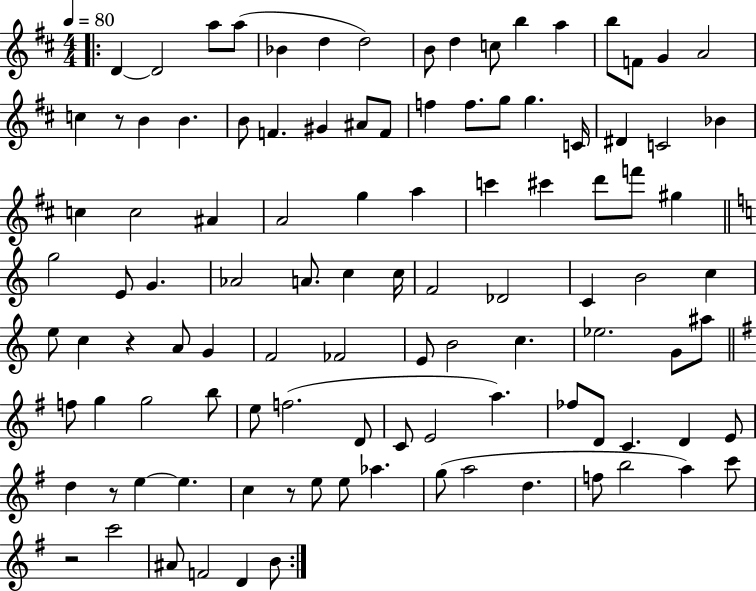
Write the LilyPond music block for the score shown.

{
  \clef treble
  \numericTimeSignature
  \time 4/4
  \key d \major
  \tempo 4 = 80
  \repeat volta 2 { \bar ".|:" d'4~ d'2 a''8 a''8( | bes'4 d''4 d''2) | b'8 d''4 c''8 b''4 a''4 | b''8 f'8 g'4 a'2 | \break c''4 r8 b'4 b'4. | b'8 f'4. gis'4 ais'8 f'8 | f''4 f''8. g''8 g''4. c'16 | dis'4 c'2 bes'4 | \break c''4 c''2 ais'4 | a'2 g''4 a''4 | c'''4 cis'''4 d'''8 f'''8 gis''4 | \bar "||" \break \key a \minor g''2 e'8 g'4. | aes'2 a'8. c''4 c''16 | f'2 des'2 | c'4 b'2 c''4 | \break e''8 c''4 r4 a'8 g'4 | f'2 fes'2 | e'8 b'2 c''4. | ees''2. g'8 ais''8 | \break \bar "||" \break \key e \minor f''8 g''4 g''2 b''8 | e''8 f''2.( d'8 | c'8 e'2 a''4.) | fes''8 d'8 c'4. d'4 e'8 | \break d''4 r8 e''4~ e''4. | c''4 r8 e''8 e''8 aes''4. | g''8( a''2 d''4. | f''8 b''2 a''4) c'''8 | \break r2 c'''2 | ais'8 f'2 d'4 b'8 | }
}